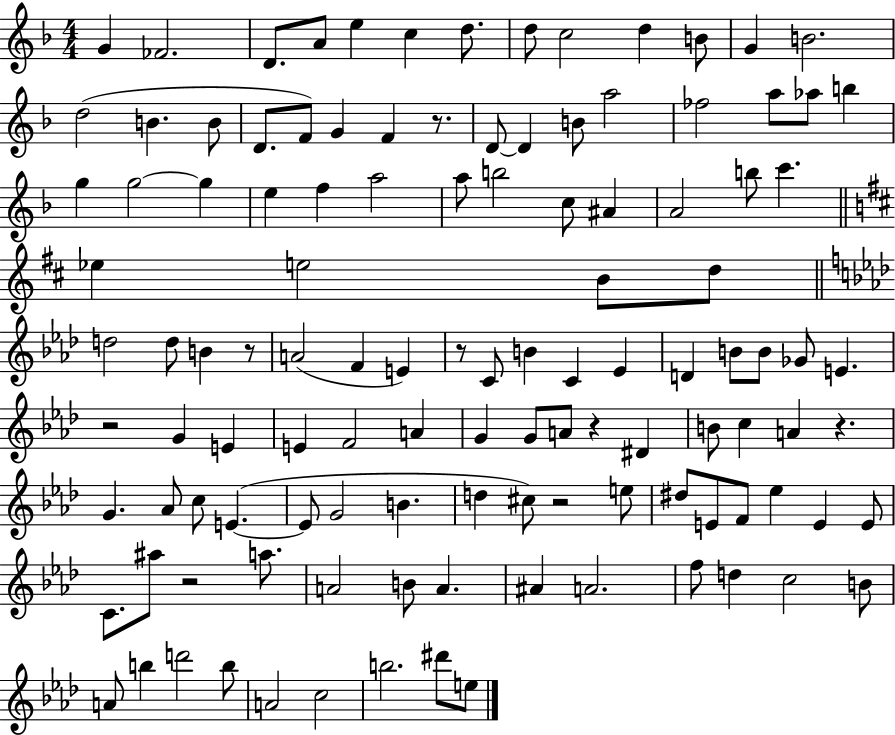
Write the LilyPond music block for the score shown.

{
  \clef treble
  \numericTimeSignature
  \time 4/4
  \key f \major
  g'4 fes'2. | d'8. a'8 e''4 c''4 d''8. | d''8 c''2 d''4 b'8 | g'4 b'2. | \break d''2( b'4. b'8 | d'8. f'8) g'4 f'4 r8. | d'8~ d'4 b'8 a''2 | fes''2 a''8 aes''8 b''4 | \break g''4 g''2~ g''4 | e''4 f''4 a''2 | a''8 b''2 c''8 ais'4 | a'2 b''8 c'''4. | \break \bar "||" \break \key b \minor ees''4 e''2 b'8 d''8 | \bar "||" \break \key aes \major d''2 d''8 b'4 r8 | a'2( f'4 e'4) | r8 c'8 b'4 c'4 ees'4 | d'4 b'8 b'8 ges'8 e'4. | \break r2 g'4 e'4 | e'4 f'2 a'4 | g'4 g'8 a'8 r4 dis'4 | b'8 c''4 a'4 r4. | \break g'4. aes'8 c''8 e'4.~( | e'8 g'2 b'4. | d''4 cis''8) r2 e''8 | dis''8 e'8 f'8 ees''4 e'4 e'8 | \break c'8. ais''8 r2 a''8. | a'2 b'8 a'4. | ais'4 a'2. | f''8 d''4 c''2 b'8 | \break a'8 b''4 d'''2 b''8 | a'2 c''2 | b''2. dis'''8 e''8 | \bar "|."
}